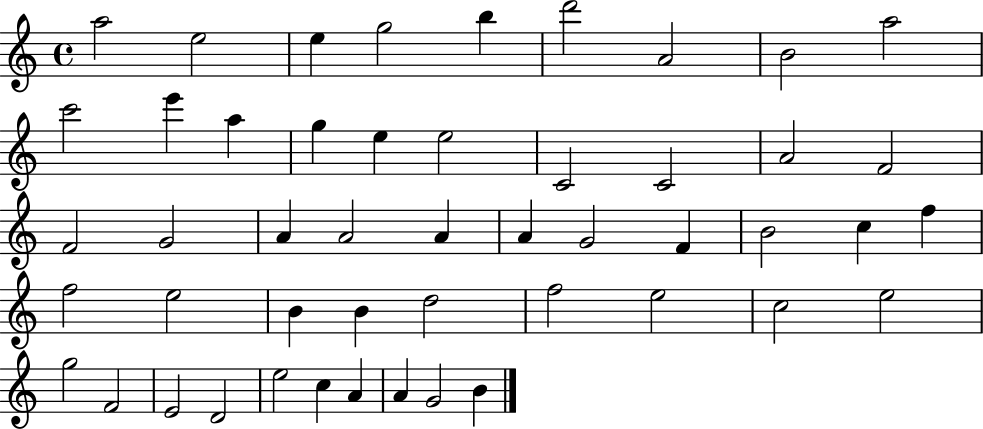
A5/h E5/h E5/q G5/h B5/q D6/h A4/h B4/h A5/h C6/h E6/q A5/q G5/q E5/q E5/h C4/h C4/h A4/h F4/h F4/h G4/h A4/q A4/h A4/q A4/q G4/h F4/q B4/h C5/q F5/q F5/h E5/h B4/q B4/q D5/h F5/h E5/h C5/h E5/h G5/h F4/h E4/h D4/h E5/h C5/q A4/q A4/q G4/h B4/q